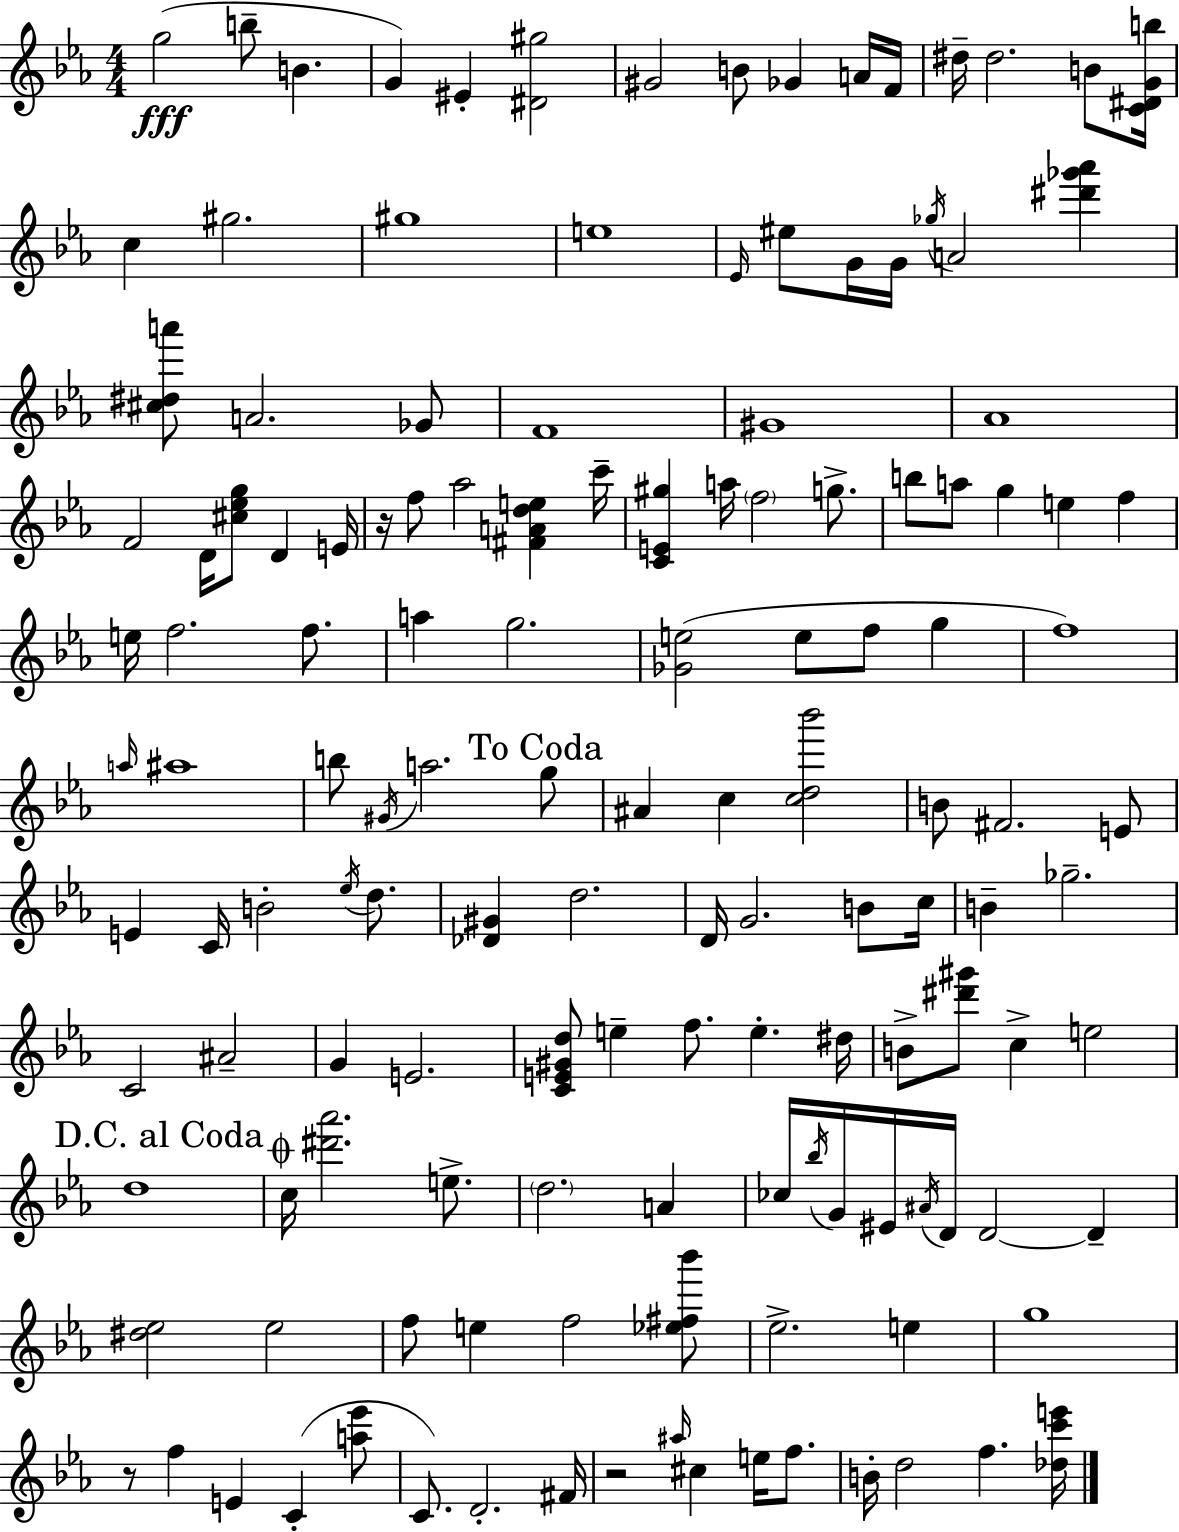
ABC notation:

X:1
T:
M:4/4
L:1/8
K:Eb
(!fff!g4 !tenuto!=b =B3 | G2) .^E2 [^D^g]4 | ^G4 =B _G2 =A/2 F/2 | !tenuto!^d/2 ^d6 =B [C^DG=b]/2 |
c2 ^g6 | ^g8 | =e8 | {E/2} ^e G/2 G/2 {/_g/2} =A4 [^d'_g'_a']2 |
[^c^d=a'] =A6 _G | F8 | ^G8 | A8 |
F4 D/2 [^ceg] D2 =E/2 | z/2 f a4 [^F=Ad=e]2 !tenuto!c'/2 | [C=E^g]2 =a/2 f4 !accent!=g3/2 | =b =a g2 =e2 f2 |
=e/2 f6 f3/2 | =a2 g6 | ([_G=e]4 =e f =g2 | f8) |
{=a/2} ^a8 | =b {/^G/2} =a6 =g "^To Coda"| ^A2 c2 [cdb']4 | =B ^F6 =E |
=E2 C/2 .=B4 {/_e/2} d3/2 | [_D^G]2 =d6 | D/2 G6 =B c/2 | !tenuto!=B2 !tenuto!_g6 |
C4 !tenuto!^A4 | G2 =E6 | [C=E^Gd] !tenuto!=e2 f3/2 .=e3 ^d/2 | !accent!=B [^d'^g'] !accent!c2 =e4 |
d8 "^D.C. al Coda"| !coda!c/2 [^d'a']6 !accent!=e3/2 | d6 =A2 | _c/2 {/b/2} G/2 ^E/2 {/^A/2} D/2 D4- !tenuto!D2 |
[^de]4 e4 | f =e2 f4 [_e^fb'] | !accent!e6 =e2 | g8 |
z f2 =E2 (.C2 [=a_e'] | C3/2) .D6 ^F/2 | z4 {^a/2} ^c2 =e/2 f3/2 | .=B/2 d4 f3 [_dc'=e']/2 |]